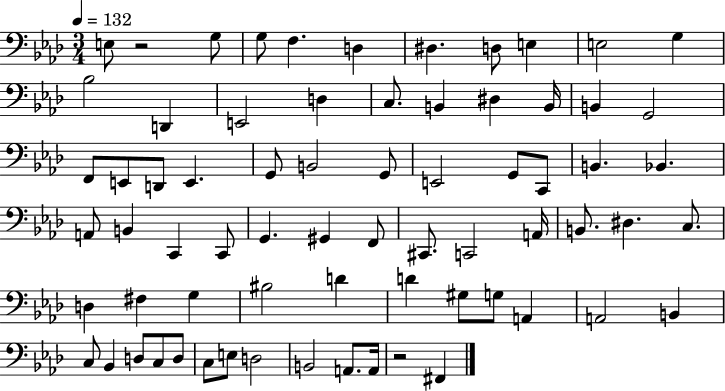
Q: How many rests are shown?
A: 2